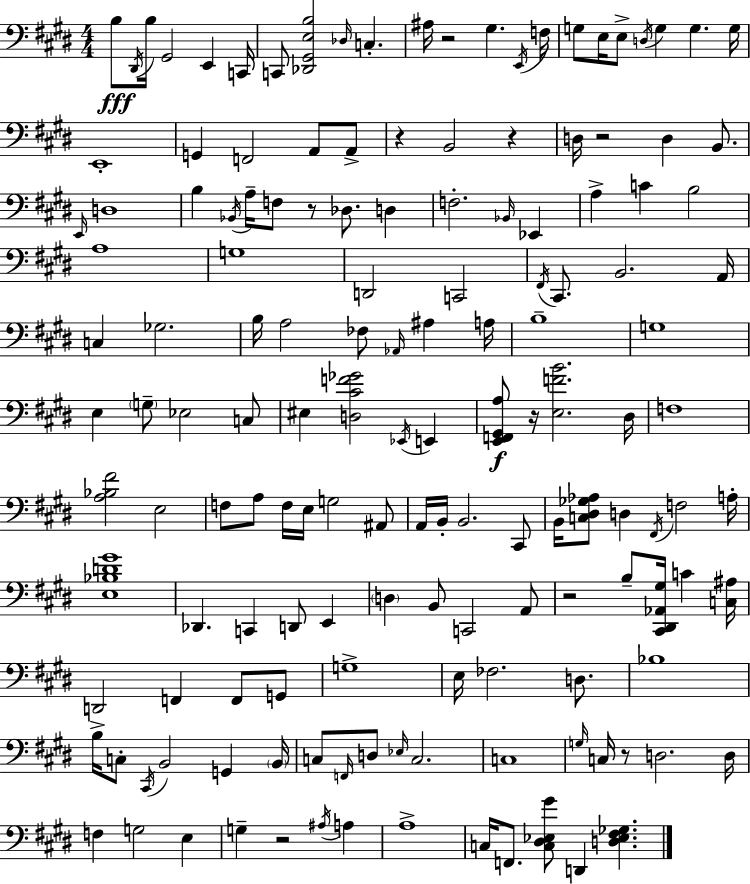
{
  \clef bass
  \numericTimeSignature
  \time 4/4
  \key e \major
  b8\fff \acciaccatura { dis,16 } b16 gis,2 e,4 c,16 | c,8 <des, gis, e b>2 \grace { des16 } c4.-. | ais16 r2 gis4. \acciaccatura { e,16 } f16 | g8 e16 e8-> \acciaccatura { d16 } g4 g4. g16 | \break e,1-. | g,4 f,2 a,8 a,8-> | r4 b,2 r4 | d16 r2 d4 b,8. | \break \grace { e,16 } d1 | b4 \acciaccatura { bes,16 } a16-- f8 r8 des8. d4 | f2.-. \grace { bes,16 } ees,4 | a4-> c'4 b2 | \break a1 | g1 | d,2 c,2 | \acciaccatura { fis,16 } cis,8. b,2. a,16 | \break c4 ges2. | b16 a2 fes8 \grace { aes,16 } ais4 a16 | b1-- | g1 | \break e4 \parenthesize g8-- ees2 c8 | eis4 <d cis' f' ges'>2 \acciaccatura { ees,16 } e,4 | <e, f, gis, a>8\f r16 <e f' b'>2. dis16 | f1 | \break <a bes fis'>2 e2 | f8 a8 f16 e16 g2 ais,8 | a,16 b,16-. b,2. cis,8 | b,16 <c dis ges aes>8 d4 \acciaccatura { fis,16 } f2 a16-. | \break <e bes d' gis'>1 | des,4. c,4 d,8 e,4 | \parenthesize d4 b,8 c,2 a,8 | r2 b8-- <cis, dis, aes, gis>16 c'4 <c ais>16 | \break d,2 f,4 f,8 g,8 | g1-> | e16 fes2. d8. | bes1 | \break b16-> c8-. \acciaccatura { cis,16 } b,2 g,4 \parenthesize b,16 | c8 \grace { f,16 } d8 \grace { ees16 } c2. | c1 | \grace { g16 } c16 r8 d2. d16 | \break f4 g2 e4 | g4-- r2 \acciaccatura { ais16 } a4 | a1-> | c16 f,8. <c dis ees gis'>8 d,4 <d ees fis ges>4. | \break \bar "|."
}